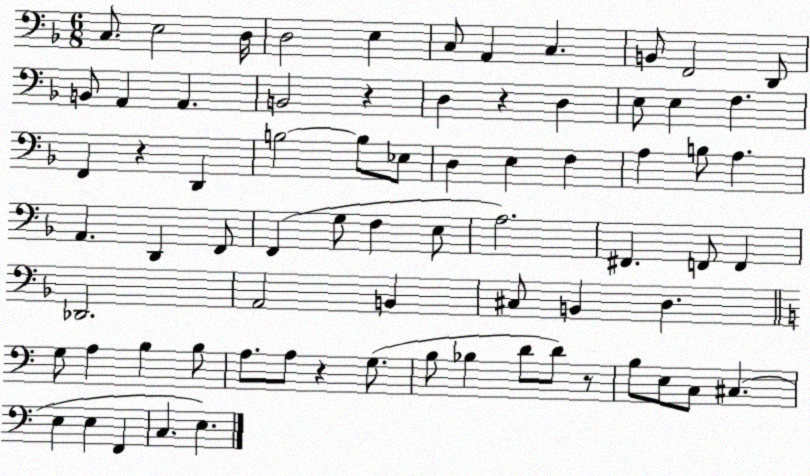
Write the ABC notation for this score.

X:1
T:
M:6/8
L:1/8
K:F clef=bass
C,3/2 E,4 D,/2 | D,4 E,2 | C, A,,2 C,3 | =B,, F,,4 D,, |
=B,, A,,2 A,,3 | =B,,4 z2 | D,2 z2 D,2 | E, E,2 F,3 |
F,,2 z2 D,,2 | =B,4- =B, _E, | D,2 E,2 F,2 | A,2 =B, A,3 |
A,,3 D,,2 F,, | (F,,2 G, F,2 E, | A,6) | ^F,,3 =F,, =F,,2 |
_D,,6 | A,,4 =B,,2 | ^C, =B,,2 D,3 ||
K:C clef=bass
G, A,2 B,2 B, | A,3/2 A, z2 (G,3/2 | B, _B,2 D D) z | B, E, C, (^C,3 |
E,2 E,2 F,,2 | C,3 E,3) |]